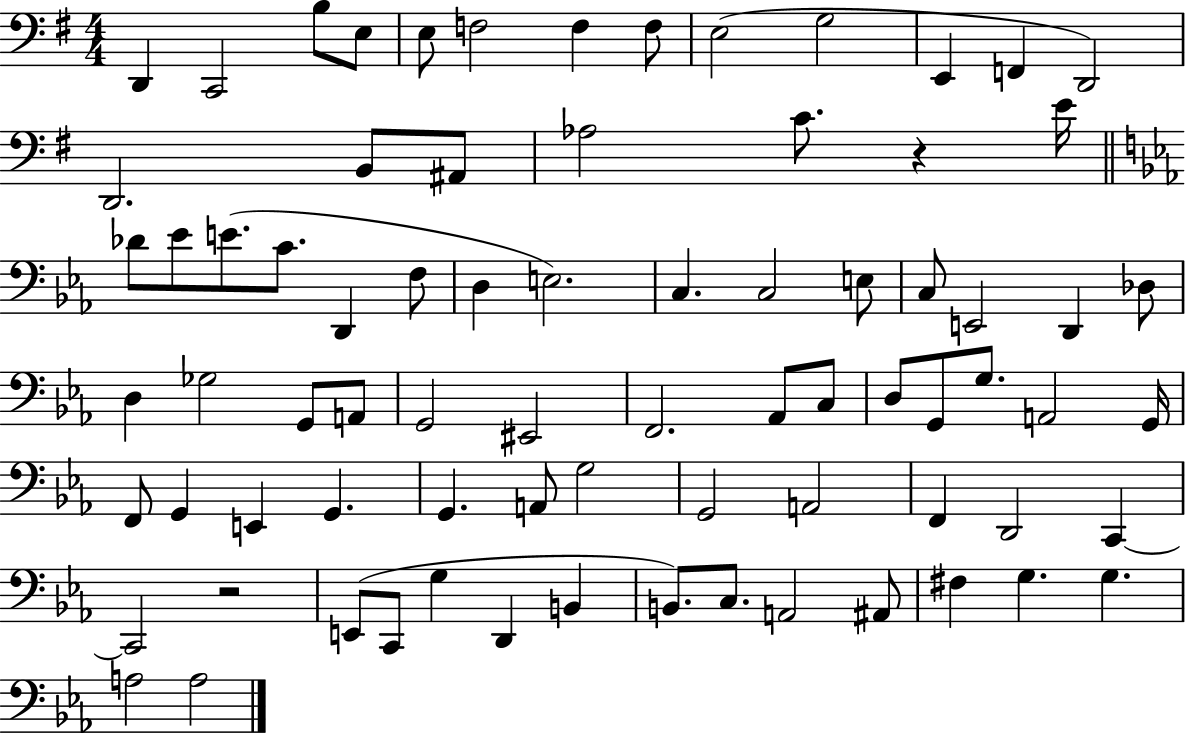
X:1
T:
M:4/4
L:1/8
K:G clef=bass
D,,2 C,,4 B, E, | E, =F,4 =F,2 =F, | (E,4 G,4 | E,,2 =F,,2 D,,4) |
D,,6 B,, ^A,, | _A,4 C3/2 z2 E/2 ||
K:Eb clef=bass
_D E (=E3/2 C3/2 =D,,2 F, | D,2 =E,6) | C,3 C,4 =E, | C, =E,,4 D,,2 _D, |
D,2 _G,4 =G,, =A,, | G,,4 ^E,,4 | F,,6 A,, C, | D, G,, G,3/2 =A,,4 G,,/2 |
F,, G,,2 =E,,2 G,,3 | G,,3 =A,, G,4 | G,,4 =A,,4 | F,,2 D,,4 C,,2- |
C,,4 z4 | (=E,, C,, G,2 D,,2 =B,,2 | =B,,3/2) C,3/2 =A,,4 ^A,, | ^F,2 G,3 G,3 |
=A,4 =A,4 |]